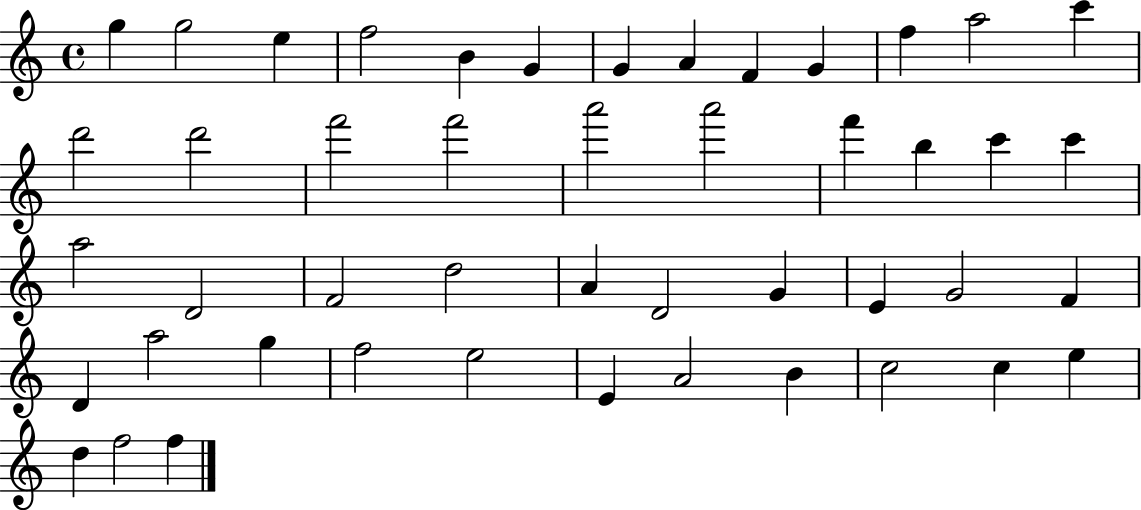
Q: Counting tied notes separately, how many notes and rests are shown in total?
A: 47